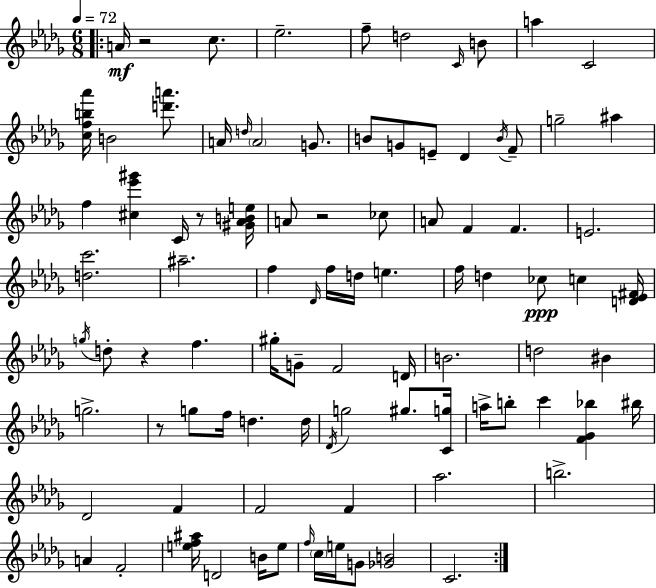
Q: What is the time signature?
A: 6/8